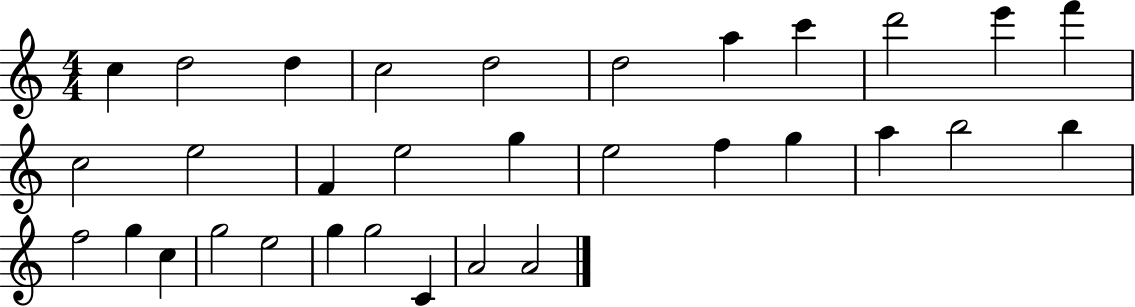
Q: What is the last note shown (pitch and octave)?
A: A4